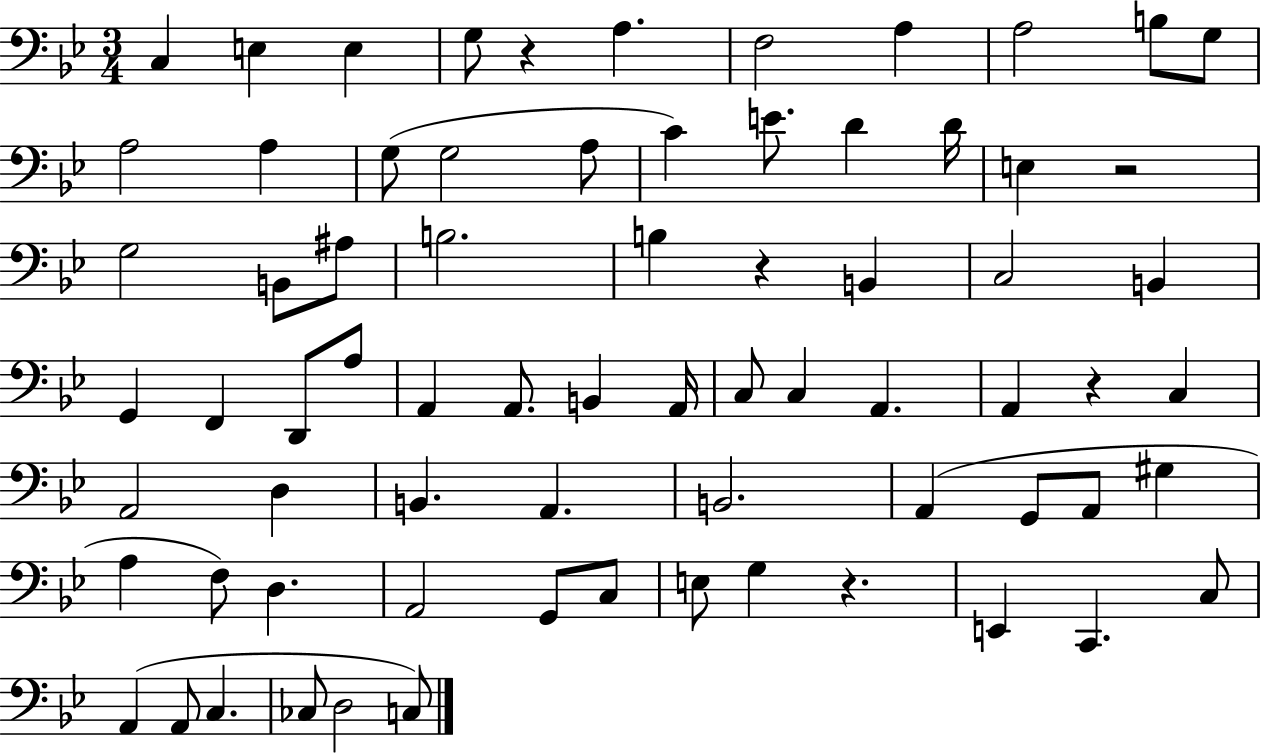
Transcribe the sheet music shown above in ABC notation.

X:1
T:
M:3/4
L:1/8
K:Bb clef=bass
C,2 =E,2 =E,2 | G, z2 A,3 | F,4 A,2 | A,4 =B, G, |
A,4 A,2 | (G, G,4 A, | C2) =E3/2 D2 D/2 | =E,2 z4 |
G,4 =B,, ^A, | =B,6 | =B,2 z2 =B,,2 | C,4 =B,,2 |
G,,2 F,,2 D,, A, | A,,2 A,,3/2 =B,,2 A,,/2 | C, C,2 A,,3 | A,,2 z2 C,2 |
A,,4 D,2 | =B,,3 A,,3 | =B,,6 | (A,,2 G,, A,, ^G,2 |
A,2 F,) D,3 | A,,4 G,, C, | =E, G,2 z3 | =E,,2 C,,3 C, |
(A,,2 A,, C,3 | _C, D,4 =C,) |]